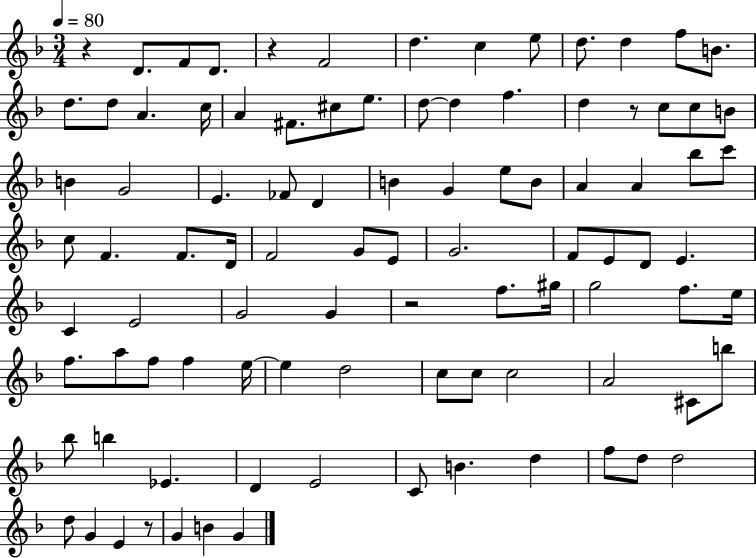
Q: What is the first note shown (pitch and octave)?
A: D4